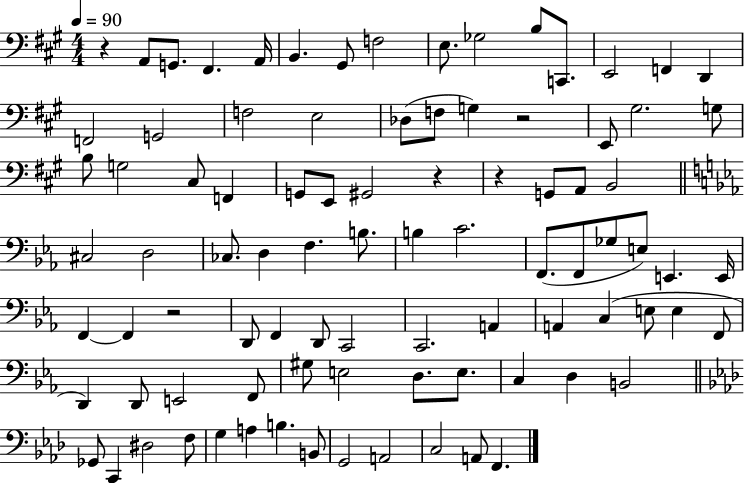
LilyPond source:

{
  \clef bass
  \numericTimeSignature
  \time 4/4
  \key a \major
  \tempo 4 = 90
  r4 a,8 g,8. fis,4. a,16 | b,4. gis,8 f2 | e8. ges2 b8 c,8. | e,2 f,4 d,4 | \break f,2 g,2 | f2 e2 | des8( f8 g4) r2 | e,8 gis2. g8 | \break b8 g2 cis8 f,4 | g,8 e,8 gis,2 r4 | r4 g,8 a,8 b,2 | \bar "||" \break \key ees \major cis2 d2 | ces8. d4 f4. b8. | b4 c'2. | f,8.( f,8 ges8 e8) e,4. e,16 | \break f,4~ f,4 r2 | d,8 f,4 d,8 c,2 | c,2. a,4 | a,4 c4( e8 e4 f,8 | \break d,4) d,8 e,2 f,8 | gis8 e2 d8. e8. | c4 d4 b,2 | \bar "||" \break \key aes \major ges,8 c,4 dis2 f8 | g4 a4 b4. b,8 | g,2 a,2 | c2 a,8 f,4. | \break \bar "|."
}